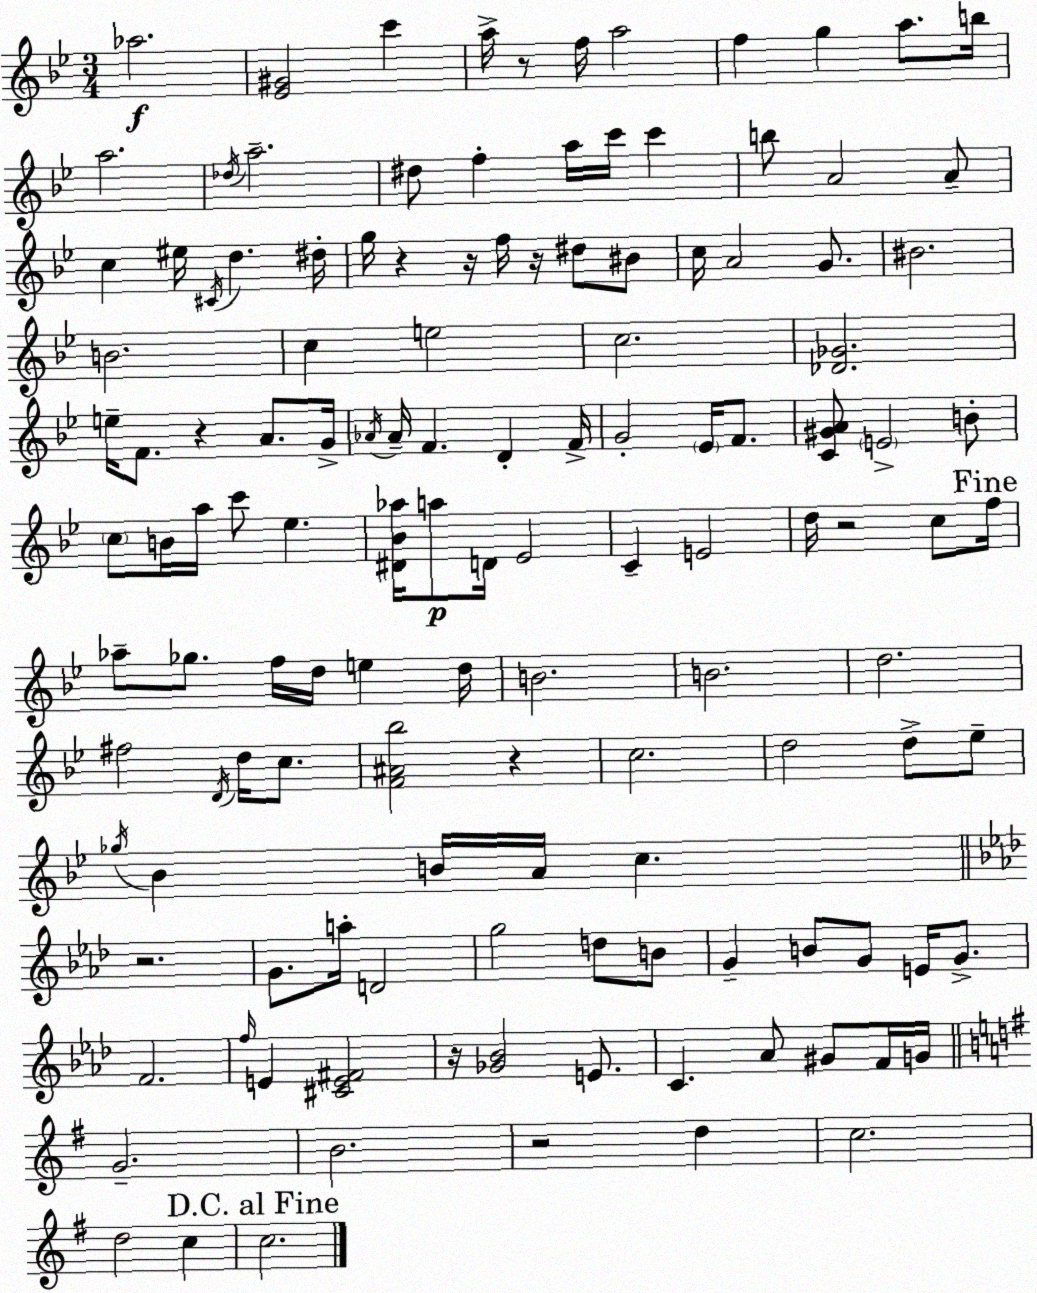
X:1
T:
M:3/4
L:1/8
K:Gm
!f!_a6 | [E^G]4 c'2 | !accent!a/2 z f/2 a4 | f2 g2 a3/2 =b/2 |
a6 | {/_d/2} !tenuto!a6 | ^d .f2 a/2 c'/2 c'2 | =b A4 !tenuto!A |
c2 ^e/2 {/^C/2} d3 .^d/2 | g/2 z2 z/2 f/2 z/2 ^d ^B | c/2 A4 G3/2 | ^B6 |
=B6 | c2 =e4 | c6 | [_D_G]6 |
!tenuto!=e/2 F3/2 z2 A3/2 !accent!G/2 | {/_A/2} !tenuto!_A/2 F3 .D2 !accent!F/2 | .G4 E/2 F3/2 | [C^GA] !accent!=E4 .=B |
c =B/2 a/2 c' e3 | [^DB_a]/2 !p!=a =D/2 E4 | !tenuto!C2 =E4 | d/2 z4 c f/2 "^Fine"|
!tenuto!_a _g3/2 f/2 d/2 =e2 d/2 | =B6 | =B6 | d6 |
^f4 {/D/2} d/2 c3/2 | [F^Ab]4 z2 | c6 | d4 !accent!d !tenuto!e |
{/_g/2} B2 =B/2 A/2 c3 ||
K:Ab
z6 | G3/2 .=a/2 =D4 | g4 =d =B | !tenuto!G2 =B G =E/2 !accent!G3/2 |
F6 | {f/2} =E2 [^C=E^F]4 | z/2 [_GB]4 =E3/2 | C3 A ^G F/2 =G/2 ||
K:G
!tenuto!G6 | B6 | z4 d2 | c6 |
d4 c2 | c6 "^D.C. al Fine"|]